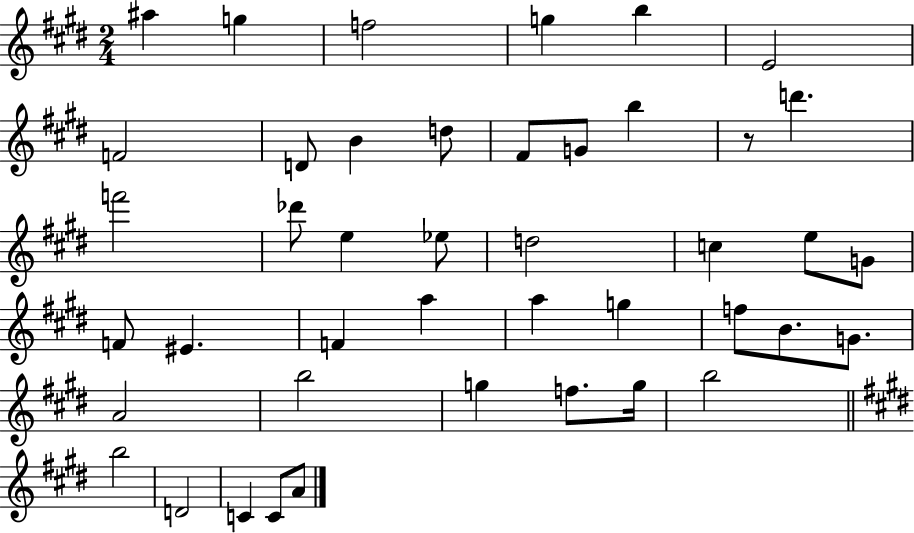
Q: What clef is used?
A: treble